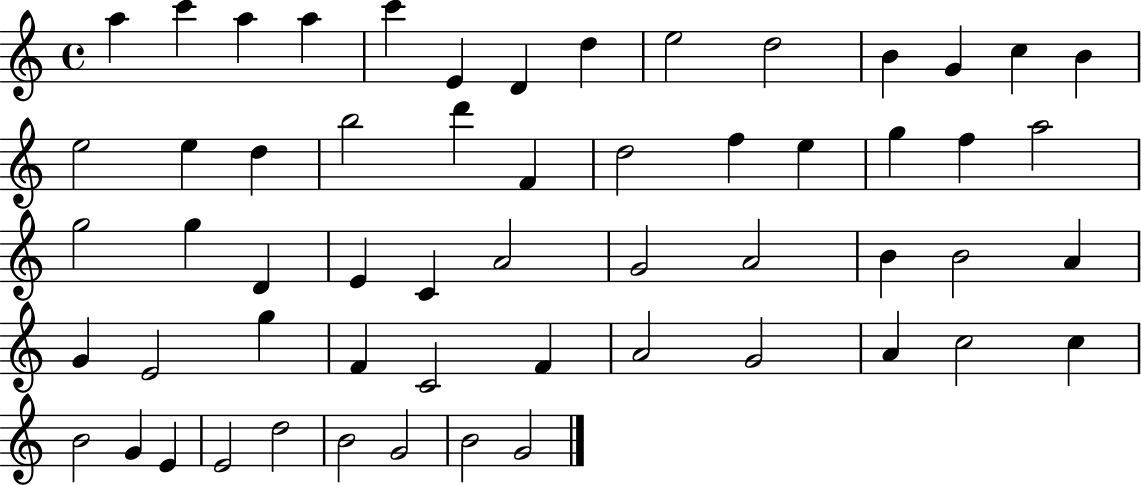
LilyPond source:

{
  \clef treble
  \time 4/4
  \defaultTimeSignature
  \key c \major
  a''4 c'''4 a''4 a''4 | c'''4 e'4 d'4 d''4 | e''2 d''2 | b'4 g'4 c''4 b'4 | \break e''2 e''4 d''4 | b''2 d'''4 f'4 | d''2 f''4 e''4 | g''4 f''4 a''2 | \break g''2 g''4 d'4 | e'4 c'4 a'2 | g'2 a'2 | b'4 b'2 a'4 | \break g'4 e'2 g''4 | f'4 c'2 f'4 | a'2 g'2 | a'4 c''2 c''4 | \break b'2 g'4 e'4 | e'2 d''2 | b'2 g'2 | b'2 g'2 | \break \bar "|."
}